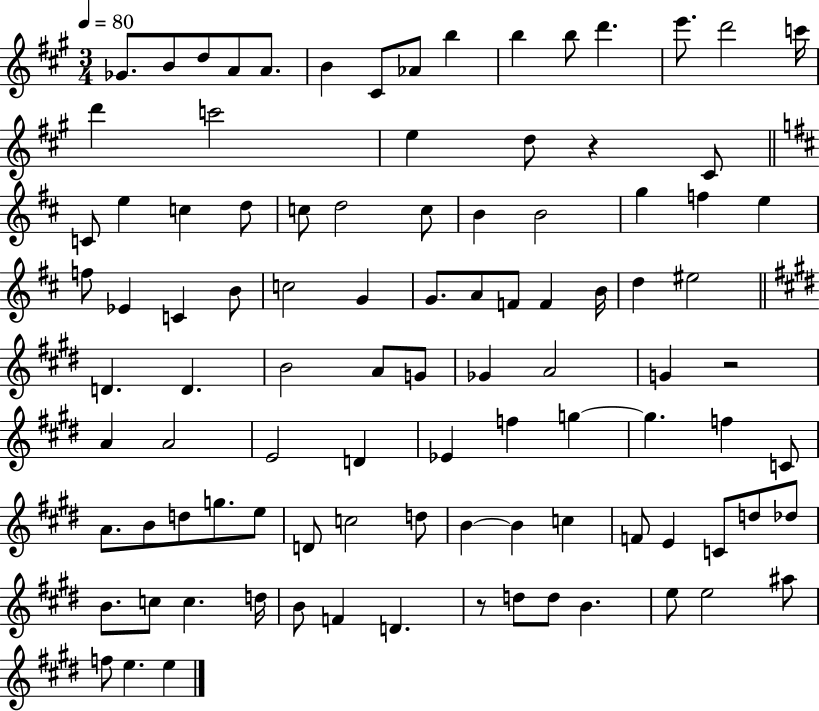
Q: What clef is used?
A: treble